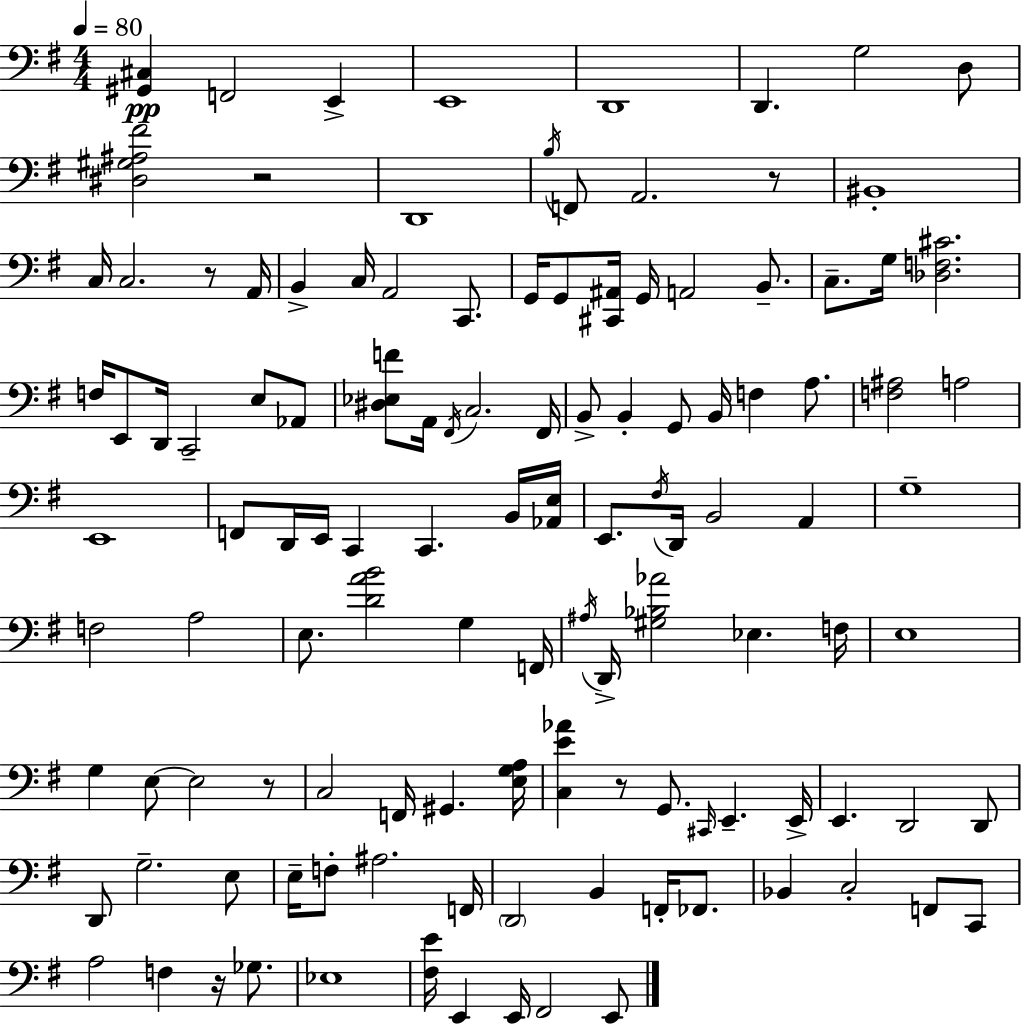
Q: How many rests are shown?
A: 6